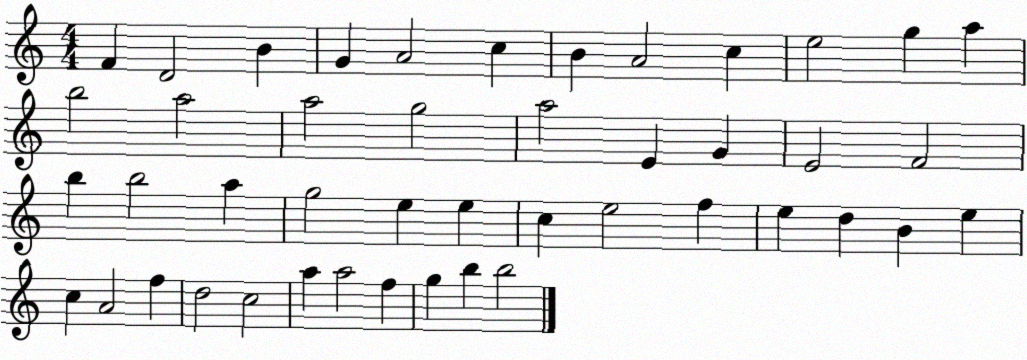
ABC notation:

X:1
T:
M:4/4
L:1/8
K:C
F2 D4 B2 | G2 A4 c2 | B2 A4 c2 | e4 g2 a2 |
b4 a4 | a4 g4 | a4 E2 G2 | E4 F4 |
b2 b4 a2 | g4 e2 e2 | c2 e4 f2 | e2 d2 B2 e2 |
c2 A4 f2 | d4 c4 | a2 a4 f2 | g2 b2 b4 |]